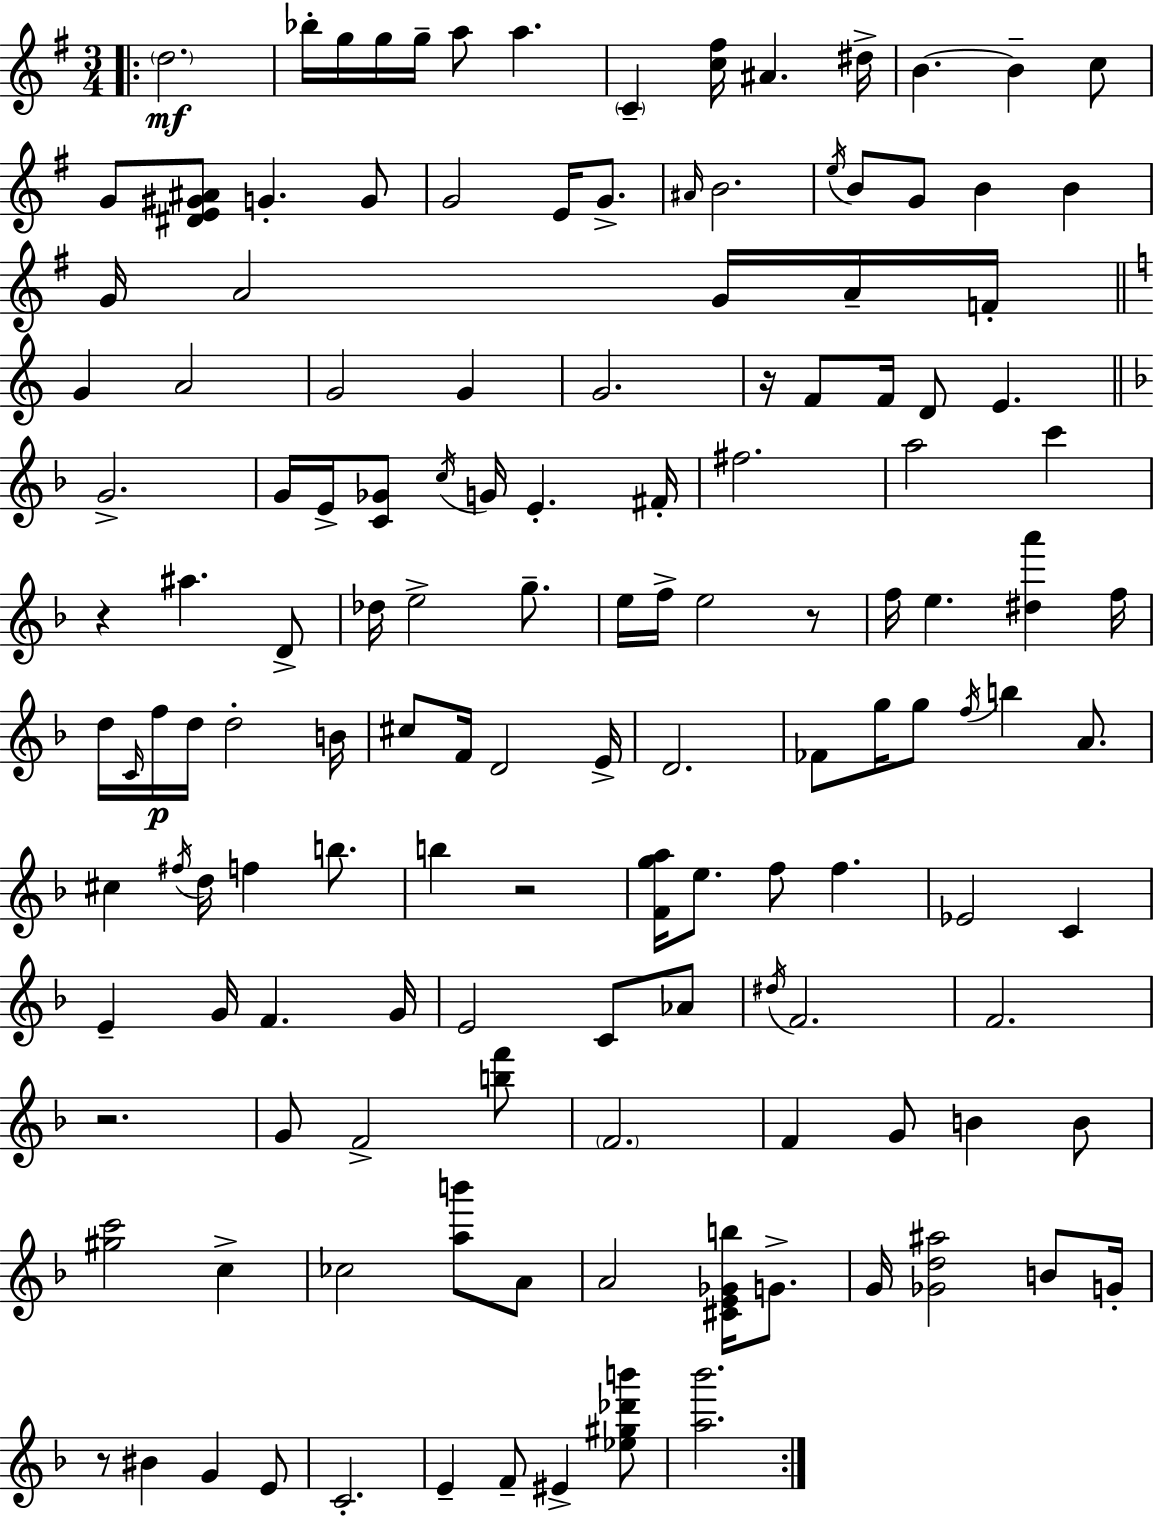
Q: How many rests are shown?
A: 6